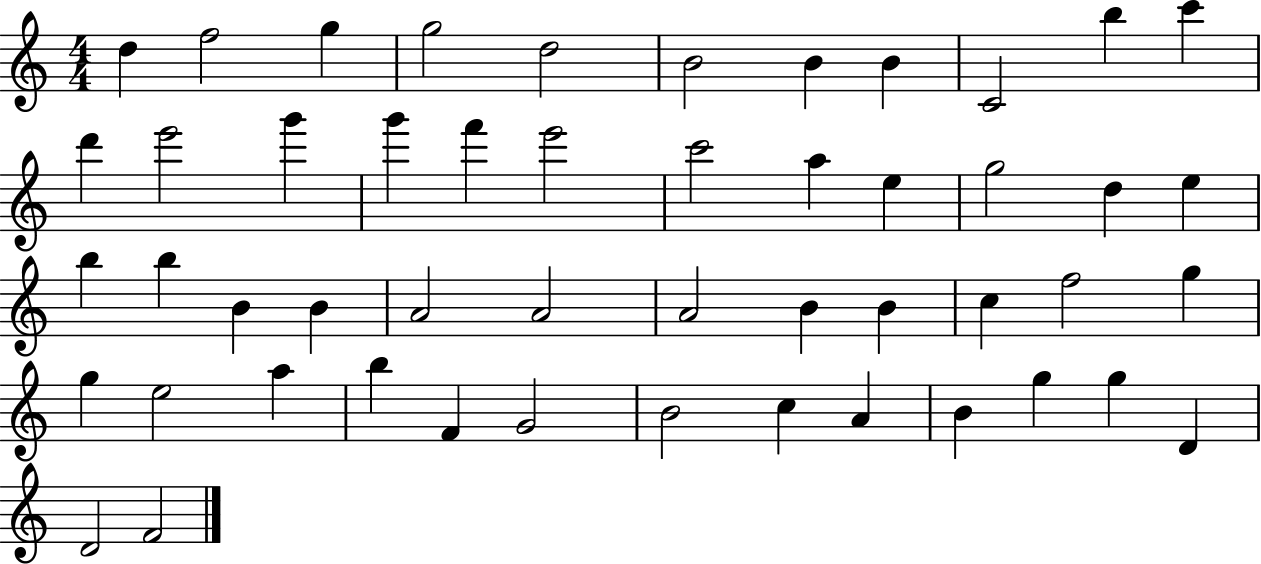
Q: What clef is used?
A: treble